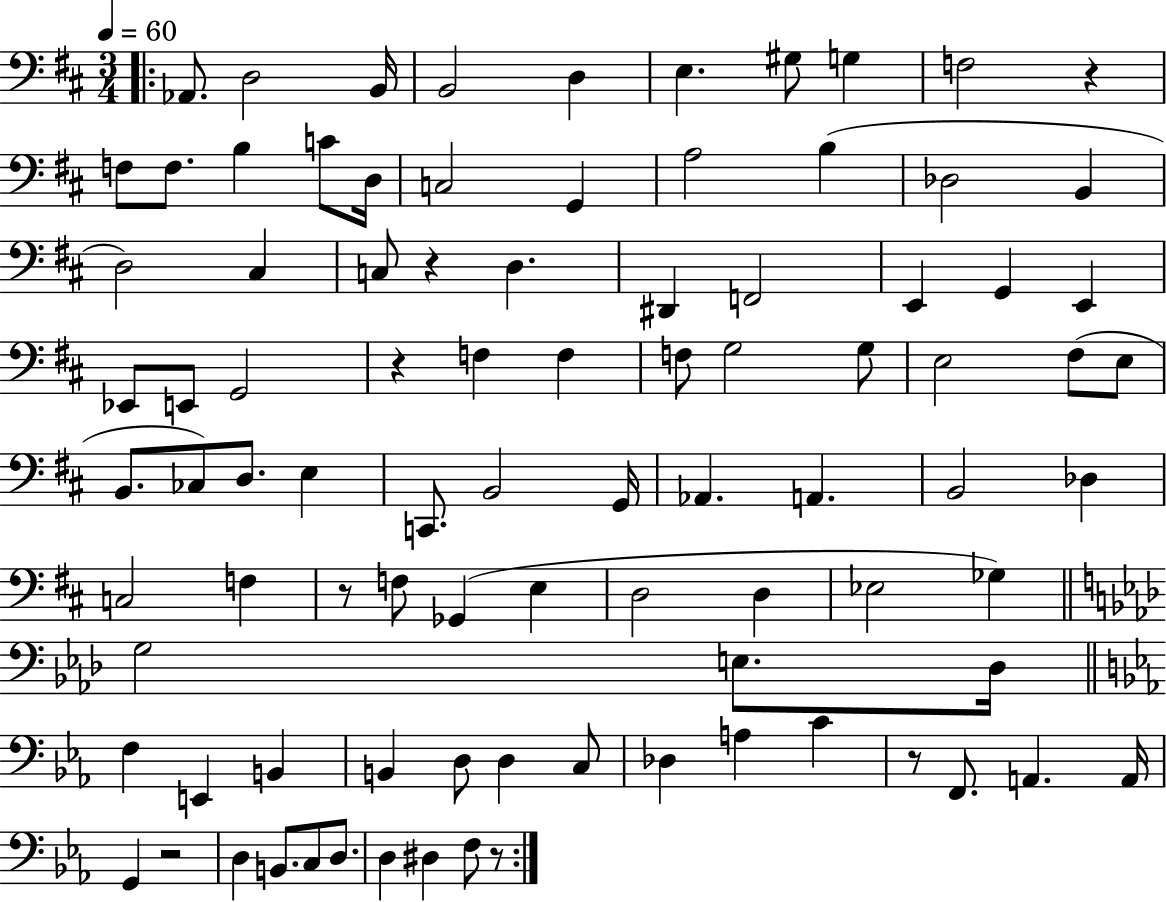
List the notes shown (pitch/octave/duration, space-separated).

Ab2/e. D3/h B2/s B2/h D3/q E3/q. G#3/e G3/q F3/h R/q F3/e F3/e. B3/q C4/e D3/s C3/h G2/q A3/h B3/q Db3/h B2/q D3/h C#3/q C3/e R/q D3/q. D#2/q F2/h E2/q G2/q E2/q Eb2/e E2/e G2/h R/q F3/q F3/q F3/e G3/h G3/e E3/h F#3/e E3/e B2/e. Cb3/e D3/e. E3/q C2/e. B2/h G2/s Ab2/q. A2/q. B2/h Db3/q C3/h F3/q R/e F3/e Gb2/q E3/q D3/h D3/q Eb3/h Gb3/q G3/h E3/e. Db3/s F3/q E2/q B2/q B2/q D3/e D3/q C3/e Db3/q A3/q C4/q R/e F2/e. A2/q. A2/s G2/q R/h D3/q B2/e. C3/e D3/e. D3/q D#3/q F3/e R/e